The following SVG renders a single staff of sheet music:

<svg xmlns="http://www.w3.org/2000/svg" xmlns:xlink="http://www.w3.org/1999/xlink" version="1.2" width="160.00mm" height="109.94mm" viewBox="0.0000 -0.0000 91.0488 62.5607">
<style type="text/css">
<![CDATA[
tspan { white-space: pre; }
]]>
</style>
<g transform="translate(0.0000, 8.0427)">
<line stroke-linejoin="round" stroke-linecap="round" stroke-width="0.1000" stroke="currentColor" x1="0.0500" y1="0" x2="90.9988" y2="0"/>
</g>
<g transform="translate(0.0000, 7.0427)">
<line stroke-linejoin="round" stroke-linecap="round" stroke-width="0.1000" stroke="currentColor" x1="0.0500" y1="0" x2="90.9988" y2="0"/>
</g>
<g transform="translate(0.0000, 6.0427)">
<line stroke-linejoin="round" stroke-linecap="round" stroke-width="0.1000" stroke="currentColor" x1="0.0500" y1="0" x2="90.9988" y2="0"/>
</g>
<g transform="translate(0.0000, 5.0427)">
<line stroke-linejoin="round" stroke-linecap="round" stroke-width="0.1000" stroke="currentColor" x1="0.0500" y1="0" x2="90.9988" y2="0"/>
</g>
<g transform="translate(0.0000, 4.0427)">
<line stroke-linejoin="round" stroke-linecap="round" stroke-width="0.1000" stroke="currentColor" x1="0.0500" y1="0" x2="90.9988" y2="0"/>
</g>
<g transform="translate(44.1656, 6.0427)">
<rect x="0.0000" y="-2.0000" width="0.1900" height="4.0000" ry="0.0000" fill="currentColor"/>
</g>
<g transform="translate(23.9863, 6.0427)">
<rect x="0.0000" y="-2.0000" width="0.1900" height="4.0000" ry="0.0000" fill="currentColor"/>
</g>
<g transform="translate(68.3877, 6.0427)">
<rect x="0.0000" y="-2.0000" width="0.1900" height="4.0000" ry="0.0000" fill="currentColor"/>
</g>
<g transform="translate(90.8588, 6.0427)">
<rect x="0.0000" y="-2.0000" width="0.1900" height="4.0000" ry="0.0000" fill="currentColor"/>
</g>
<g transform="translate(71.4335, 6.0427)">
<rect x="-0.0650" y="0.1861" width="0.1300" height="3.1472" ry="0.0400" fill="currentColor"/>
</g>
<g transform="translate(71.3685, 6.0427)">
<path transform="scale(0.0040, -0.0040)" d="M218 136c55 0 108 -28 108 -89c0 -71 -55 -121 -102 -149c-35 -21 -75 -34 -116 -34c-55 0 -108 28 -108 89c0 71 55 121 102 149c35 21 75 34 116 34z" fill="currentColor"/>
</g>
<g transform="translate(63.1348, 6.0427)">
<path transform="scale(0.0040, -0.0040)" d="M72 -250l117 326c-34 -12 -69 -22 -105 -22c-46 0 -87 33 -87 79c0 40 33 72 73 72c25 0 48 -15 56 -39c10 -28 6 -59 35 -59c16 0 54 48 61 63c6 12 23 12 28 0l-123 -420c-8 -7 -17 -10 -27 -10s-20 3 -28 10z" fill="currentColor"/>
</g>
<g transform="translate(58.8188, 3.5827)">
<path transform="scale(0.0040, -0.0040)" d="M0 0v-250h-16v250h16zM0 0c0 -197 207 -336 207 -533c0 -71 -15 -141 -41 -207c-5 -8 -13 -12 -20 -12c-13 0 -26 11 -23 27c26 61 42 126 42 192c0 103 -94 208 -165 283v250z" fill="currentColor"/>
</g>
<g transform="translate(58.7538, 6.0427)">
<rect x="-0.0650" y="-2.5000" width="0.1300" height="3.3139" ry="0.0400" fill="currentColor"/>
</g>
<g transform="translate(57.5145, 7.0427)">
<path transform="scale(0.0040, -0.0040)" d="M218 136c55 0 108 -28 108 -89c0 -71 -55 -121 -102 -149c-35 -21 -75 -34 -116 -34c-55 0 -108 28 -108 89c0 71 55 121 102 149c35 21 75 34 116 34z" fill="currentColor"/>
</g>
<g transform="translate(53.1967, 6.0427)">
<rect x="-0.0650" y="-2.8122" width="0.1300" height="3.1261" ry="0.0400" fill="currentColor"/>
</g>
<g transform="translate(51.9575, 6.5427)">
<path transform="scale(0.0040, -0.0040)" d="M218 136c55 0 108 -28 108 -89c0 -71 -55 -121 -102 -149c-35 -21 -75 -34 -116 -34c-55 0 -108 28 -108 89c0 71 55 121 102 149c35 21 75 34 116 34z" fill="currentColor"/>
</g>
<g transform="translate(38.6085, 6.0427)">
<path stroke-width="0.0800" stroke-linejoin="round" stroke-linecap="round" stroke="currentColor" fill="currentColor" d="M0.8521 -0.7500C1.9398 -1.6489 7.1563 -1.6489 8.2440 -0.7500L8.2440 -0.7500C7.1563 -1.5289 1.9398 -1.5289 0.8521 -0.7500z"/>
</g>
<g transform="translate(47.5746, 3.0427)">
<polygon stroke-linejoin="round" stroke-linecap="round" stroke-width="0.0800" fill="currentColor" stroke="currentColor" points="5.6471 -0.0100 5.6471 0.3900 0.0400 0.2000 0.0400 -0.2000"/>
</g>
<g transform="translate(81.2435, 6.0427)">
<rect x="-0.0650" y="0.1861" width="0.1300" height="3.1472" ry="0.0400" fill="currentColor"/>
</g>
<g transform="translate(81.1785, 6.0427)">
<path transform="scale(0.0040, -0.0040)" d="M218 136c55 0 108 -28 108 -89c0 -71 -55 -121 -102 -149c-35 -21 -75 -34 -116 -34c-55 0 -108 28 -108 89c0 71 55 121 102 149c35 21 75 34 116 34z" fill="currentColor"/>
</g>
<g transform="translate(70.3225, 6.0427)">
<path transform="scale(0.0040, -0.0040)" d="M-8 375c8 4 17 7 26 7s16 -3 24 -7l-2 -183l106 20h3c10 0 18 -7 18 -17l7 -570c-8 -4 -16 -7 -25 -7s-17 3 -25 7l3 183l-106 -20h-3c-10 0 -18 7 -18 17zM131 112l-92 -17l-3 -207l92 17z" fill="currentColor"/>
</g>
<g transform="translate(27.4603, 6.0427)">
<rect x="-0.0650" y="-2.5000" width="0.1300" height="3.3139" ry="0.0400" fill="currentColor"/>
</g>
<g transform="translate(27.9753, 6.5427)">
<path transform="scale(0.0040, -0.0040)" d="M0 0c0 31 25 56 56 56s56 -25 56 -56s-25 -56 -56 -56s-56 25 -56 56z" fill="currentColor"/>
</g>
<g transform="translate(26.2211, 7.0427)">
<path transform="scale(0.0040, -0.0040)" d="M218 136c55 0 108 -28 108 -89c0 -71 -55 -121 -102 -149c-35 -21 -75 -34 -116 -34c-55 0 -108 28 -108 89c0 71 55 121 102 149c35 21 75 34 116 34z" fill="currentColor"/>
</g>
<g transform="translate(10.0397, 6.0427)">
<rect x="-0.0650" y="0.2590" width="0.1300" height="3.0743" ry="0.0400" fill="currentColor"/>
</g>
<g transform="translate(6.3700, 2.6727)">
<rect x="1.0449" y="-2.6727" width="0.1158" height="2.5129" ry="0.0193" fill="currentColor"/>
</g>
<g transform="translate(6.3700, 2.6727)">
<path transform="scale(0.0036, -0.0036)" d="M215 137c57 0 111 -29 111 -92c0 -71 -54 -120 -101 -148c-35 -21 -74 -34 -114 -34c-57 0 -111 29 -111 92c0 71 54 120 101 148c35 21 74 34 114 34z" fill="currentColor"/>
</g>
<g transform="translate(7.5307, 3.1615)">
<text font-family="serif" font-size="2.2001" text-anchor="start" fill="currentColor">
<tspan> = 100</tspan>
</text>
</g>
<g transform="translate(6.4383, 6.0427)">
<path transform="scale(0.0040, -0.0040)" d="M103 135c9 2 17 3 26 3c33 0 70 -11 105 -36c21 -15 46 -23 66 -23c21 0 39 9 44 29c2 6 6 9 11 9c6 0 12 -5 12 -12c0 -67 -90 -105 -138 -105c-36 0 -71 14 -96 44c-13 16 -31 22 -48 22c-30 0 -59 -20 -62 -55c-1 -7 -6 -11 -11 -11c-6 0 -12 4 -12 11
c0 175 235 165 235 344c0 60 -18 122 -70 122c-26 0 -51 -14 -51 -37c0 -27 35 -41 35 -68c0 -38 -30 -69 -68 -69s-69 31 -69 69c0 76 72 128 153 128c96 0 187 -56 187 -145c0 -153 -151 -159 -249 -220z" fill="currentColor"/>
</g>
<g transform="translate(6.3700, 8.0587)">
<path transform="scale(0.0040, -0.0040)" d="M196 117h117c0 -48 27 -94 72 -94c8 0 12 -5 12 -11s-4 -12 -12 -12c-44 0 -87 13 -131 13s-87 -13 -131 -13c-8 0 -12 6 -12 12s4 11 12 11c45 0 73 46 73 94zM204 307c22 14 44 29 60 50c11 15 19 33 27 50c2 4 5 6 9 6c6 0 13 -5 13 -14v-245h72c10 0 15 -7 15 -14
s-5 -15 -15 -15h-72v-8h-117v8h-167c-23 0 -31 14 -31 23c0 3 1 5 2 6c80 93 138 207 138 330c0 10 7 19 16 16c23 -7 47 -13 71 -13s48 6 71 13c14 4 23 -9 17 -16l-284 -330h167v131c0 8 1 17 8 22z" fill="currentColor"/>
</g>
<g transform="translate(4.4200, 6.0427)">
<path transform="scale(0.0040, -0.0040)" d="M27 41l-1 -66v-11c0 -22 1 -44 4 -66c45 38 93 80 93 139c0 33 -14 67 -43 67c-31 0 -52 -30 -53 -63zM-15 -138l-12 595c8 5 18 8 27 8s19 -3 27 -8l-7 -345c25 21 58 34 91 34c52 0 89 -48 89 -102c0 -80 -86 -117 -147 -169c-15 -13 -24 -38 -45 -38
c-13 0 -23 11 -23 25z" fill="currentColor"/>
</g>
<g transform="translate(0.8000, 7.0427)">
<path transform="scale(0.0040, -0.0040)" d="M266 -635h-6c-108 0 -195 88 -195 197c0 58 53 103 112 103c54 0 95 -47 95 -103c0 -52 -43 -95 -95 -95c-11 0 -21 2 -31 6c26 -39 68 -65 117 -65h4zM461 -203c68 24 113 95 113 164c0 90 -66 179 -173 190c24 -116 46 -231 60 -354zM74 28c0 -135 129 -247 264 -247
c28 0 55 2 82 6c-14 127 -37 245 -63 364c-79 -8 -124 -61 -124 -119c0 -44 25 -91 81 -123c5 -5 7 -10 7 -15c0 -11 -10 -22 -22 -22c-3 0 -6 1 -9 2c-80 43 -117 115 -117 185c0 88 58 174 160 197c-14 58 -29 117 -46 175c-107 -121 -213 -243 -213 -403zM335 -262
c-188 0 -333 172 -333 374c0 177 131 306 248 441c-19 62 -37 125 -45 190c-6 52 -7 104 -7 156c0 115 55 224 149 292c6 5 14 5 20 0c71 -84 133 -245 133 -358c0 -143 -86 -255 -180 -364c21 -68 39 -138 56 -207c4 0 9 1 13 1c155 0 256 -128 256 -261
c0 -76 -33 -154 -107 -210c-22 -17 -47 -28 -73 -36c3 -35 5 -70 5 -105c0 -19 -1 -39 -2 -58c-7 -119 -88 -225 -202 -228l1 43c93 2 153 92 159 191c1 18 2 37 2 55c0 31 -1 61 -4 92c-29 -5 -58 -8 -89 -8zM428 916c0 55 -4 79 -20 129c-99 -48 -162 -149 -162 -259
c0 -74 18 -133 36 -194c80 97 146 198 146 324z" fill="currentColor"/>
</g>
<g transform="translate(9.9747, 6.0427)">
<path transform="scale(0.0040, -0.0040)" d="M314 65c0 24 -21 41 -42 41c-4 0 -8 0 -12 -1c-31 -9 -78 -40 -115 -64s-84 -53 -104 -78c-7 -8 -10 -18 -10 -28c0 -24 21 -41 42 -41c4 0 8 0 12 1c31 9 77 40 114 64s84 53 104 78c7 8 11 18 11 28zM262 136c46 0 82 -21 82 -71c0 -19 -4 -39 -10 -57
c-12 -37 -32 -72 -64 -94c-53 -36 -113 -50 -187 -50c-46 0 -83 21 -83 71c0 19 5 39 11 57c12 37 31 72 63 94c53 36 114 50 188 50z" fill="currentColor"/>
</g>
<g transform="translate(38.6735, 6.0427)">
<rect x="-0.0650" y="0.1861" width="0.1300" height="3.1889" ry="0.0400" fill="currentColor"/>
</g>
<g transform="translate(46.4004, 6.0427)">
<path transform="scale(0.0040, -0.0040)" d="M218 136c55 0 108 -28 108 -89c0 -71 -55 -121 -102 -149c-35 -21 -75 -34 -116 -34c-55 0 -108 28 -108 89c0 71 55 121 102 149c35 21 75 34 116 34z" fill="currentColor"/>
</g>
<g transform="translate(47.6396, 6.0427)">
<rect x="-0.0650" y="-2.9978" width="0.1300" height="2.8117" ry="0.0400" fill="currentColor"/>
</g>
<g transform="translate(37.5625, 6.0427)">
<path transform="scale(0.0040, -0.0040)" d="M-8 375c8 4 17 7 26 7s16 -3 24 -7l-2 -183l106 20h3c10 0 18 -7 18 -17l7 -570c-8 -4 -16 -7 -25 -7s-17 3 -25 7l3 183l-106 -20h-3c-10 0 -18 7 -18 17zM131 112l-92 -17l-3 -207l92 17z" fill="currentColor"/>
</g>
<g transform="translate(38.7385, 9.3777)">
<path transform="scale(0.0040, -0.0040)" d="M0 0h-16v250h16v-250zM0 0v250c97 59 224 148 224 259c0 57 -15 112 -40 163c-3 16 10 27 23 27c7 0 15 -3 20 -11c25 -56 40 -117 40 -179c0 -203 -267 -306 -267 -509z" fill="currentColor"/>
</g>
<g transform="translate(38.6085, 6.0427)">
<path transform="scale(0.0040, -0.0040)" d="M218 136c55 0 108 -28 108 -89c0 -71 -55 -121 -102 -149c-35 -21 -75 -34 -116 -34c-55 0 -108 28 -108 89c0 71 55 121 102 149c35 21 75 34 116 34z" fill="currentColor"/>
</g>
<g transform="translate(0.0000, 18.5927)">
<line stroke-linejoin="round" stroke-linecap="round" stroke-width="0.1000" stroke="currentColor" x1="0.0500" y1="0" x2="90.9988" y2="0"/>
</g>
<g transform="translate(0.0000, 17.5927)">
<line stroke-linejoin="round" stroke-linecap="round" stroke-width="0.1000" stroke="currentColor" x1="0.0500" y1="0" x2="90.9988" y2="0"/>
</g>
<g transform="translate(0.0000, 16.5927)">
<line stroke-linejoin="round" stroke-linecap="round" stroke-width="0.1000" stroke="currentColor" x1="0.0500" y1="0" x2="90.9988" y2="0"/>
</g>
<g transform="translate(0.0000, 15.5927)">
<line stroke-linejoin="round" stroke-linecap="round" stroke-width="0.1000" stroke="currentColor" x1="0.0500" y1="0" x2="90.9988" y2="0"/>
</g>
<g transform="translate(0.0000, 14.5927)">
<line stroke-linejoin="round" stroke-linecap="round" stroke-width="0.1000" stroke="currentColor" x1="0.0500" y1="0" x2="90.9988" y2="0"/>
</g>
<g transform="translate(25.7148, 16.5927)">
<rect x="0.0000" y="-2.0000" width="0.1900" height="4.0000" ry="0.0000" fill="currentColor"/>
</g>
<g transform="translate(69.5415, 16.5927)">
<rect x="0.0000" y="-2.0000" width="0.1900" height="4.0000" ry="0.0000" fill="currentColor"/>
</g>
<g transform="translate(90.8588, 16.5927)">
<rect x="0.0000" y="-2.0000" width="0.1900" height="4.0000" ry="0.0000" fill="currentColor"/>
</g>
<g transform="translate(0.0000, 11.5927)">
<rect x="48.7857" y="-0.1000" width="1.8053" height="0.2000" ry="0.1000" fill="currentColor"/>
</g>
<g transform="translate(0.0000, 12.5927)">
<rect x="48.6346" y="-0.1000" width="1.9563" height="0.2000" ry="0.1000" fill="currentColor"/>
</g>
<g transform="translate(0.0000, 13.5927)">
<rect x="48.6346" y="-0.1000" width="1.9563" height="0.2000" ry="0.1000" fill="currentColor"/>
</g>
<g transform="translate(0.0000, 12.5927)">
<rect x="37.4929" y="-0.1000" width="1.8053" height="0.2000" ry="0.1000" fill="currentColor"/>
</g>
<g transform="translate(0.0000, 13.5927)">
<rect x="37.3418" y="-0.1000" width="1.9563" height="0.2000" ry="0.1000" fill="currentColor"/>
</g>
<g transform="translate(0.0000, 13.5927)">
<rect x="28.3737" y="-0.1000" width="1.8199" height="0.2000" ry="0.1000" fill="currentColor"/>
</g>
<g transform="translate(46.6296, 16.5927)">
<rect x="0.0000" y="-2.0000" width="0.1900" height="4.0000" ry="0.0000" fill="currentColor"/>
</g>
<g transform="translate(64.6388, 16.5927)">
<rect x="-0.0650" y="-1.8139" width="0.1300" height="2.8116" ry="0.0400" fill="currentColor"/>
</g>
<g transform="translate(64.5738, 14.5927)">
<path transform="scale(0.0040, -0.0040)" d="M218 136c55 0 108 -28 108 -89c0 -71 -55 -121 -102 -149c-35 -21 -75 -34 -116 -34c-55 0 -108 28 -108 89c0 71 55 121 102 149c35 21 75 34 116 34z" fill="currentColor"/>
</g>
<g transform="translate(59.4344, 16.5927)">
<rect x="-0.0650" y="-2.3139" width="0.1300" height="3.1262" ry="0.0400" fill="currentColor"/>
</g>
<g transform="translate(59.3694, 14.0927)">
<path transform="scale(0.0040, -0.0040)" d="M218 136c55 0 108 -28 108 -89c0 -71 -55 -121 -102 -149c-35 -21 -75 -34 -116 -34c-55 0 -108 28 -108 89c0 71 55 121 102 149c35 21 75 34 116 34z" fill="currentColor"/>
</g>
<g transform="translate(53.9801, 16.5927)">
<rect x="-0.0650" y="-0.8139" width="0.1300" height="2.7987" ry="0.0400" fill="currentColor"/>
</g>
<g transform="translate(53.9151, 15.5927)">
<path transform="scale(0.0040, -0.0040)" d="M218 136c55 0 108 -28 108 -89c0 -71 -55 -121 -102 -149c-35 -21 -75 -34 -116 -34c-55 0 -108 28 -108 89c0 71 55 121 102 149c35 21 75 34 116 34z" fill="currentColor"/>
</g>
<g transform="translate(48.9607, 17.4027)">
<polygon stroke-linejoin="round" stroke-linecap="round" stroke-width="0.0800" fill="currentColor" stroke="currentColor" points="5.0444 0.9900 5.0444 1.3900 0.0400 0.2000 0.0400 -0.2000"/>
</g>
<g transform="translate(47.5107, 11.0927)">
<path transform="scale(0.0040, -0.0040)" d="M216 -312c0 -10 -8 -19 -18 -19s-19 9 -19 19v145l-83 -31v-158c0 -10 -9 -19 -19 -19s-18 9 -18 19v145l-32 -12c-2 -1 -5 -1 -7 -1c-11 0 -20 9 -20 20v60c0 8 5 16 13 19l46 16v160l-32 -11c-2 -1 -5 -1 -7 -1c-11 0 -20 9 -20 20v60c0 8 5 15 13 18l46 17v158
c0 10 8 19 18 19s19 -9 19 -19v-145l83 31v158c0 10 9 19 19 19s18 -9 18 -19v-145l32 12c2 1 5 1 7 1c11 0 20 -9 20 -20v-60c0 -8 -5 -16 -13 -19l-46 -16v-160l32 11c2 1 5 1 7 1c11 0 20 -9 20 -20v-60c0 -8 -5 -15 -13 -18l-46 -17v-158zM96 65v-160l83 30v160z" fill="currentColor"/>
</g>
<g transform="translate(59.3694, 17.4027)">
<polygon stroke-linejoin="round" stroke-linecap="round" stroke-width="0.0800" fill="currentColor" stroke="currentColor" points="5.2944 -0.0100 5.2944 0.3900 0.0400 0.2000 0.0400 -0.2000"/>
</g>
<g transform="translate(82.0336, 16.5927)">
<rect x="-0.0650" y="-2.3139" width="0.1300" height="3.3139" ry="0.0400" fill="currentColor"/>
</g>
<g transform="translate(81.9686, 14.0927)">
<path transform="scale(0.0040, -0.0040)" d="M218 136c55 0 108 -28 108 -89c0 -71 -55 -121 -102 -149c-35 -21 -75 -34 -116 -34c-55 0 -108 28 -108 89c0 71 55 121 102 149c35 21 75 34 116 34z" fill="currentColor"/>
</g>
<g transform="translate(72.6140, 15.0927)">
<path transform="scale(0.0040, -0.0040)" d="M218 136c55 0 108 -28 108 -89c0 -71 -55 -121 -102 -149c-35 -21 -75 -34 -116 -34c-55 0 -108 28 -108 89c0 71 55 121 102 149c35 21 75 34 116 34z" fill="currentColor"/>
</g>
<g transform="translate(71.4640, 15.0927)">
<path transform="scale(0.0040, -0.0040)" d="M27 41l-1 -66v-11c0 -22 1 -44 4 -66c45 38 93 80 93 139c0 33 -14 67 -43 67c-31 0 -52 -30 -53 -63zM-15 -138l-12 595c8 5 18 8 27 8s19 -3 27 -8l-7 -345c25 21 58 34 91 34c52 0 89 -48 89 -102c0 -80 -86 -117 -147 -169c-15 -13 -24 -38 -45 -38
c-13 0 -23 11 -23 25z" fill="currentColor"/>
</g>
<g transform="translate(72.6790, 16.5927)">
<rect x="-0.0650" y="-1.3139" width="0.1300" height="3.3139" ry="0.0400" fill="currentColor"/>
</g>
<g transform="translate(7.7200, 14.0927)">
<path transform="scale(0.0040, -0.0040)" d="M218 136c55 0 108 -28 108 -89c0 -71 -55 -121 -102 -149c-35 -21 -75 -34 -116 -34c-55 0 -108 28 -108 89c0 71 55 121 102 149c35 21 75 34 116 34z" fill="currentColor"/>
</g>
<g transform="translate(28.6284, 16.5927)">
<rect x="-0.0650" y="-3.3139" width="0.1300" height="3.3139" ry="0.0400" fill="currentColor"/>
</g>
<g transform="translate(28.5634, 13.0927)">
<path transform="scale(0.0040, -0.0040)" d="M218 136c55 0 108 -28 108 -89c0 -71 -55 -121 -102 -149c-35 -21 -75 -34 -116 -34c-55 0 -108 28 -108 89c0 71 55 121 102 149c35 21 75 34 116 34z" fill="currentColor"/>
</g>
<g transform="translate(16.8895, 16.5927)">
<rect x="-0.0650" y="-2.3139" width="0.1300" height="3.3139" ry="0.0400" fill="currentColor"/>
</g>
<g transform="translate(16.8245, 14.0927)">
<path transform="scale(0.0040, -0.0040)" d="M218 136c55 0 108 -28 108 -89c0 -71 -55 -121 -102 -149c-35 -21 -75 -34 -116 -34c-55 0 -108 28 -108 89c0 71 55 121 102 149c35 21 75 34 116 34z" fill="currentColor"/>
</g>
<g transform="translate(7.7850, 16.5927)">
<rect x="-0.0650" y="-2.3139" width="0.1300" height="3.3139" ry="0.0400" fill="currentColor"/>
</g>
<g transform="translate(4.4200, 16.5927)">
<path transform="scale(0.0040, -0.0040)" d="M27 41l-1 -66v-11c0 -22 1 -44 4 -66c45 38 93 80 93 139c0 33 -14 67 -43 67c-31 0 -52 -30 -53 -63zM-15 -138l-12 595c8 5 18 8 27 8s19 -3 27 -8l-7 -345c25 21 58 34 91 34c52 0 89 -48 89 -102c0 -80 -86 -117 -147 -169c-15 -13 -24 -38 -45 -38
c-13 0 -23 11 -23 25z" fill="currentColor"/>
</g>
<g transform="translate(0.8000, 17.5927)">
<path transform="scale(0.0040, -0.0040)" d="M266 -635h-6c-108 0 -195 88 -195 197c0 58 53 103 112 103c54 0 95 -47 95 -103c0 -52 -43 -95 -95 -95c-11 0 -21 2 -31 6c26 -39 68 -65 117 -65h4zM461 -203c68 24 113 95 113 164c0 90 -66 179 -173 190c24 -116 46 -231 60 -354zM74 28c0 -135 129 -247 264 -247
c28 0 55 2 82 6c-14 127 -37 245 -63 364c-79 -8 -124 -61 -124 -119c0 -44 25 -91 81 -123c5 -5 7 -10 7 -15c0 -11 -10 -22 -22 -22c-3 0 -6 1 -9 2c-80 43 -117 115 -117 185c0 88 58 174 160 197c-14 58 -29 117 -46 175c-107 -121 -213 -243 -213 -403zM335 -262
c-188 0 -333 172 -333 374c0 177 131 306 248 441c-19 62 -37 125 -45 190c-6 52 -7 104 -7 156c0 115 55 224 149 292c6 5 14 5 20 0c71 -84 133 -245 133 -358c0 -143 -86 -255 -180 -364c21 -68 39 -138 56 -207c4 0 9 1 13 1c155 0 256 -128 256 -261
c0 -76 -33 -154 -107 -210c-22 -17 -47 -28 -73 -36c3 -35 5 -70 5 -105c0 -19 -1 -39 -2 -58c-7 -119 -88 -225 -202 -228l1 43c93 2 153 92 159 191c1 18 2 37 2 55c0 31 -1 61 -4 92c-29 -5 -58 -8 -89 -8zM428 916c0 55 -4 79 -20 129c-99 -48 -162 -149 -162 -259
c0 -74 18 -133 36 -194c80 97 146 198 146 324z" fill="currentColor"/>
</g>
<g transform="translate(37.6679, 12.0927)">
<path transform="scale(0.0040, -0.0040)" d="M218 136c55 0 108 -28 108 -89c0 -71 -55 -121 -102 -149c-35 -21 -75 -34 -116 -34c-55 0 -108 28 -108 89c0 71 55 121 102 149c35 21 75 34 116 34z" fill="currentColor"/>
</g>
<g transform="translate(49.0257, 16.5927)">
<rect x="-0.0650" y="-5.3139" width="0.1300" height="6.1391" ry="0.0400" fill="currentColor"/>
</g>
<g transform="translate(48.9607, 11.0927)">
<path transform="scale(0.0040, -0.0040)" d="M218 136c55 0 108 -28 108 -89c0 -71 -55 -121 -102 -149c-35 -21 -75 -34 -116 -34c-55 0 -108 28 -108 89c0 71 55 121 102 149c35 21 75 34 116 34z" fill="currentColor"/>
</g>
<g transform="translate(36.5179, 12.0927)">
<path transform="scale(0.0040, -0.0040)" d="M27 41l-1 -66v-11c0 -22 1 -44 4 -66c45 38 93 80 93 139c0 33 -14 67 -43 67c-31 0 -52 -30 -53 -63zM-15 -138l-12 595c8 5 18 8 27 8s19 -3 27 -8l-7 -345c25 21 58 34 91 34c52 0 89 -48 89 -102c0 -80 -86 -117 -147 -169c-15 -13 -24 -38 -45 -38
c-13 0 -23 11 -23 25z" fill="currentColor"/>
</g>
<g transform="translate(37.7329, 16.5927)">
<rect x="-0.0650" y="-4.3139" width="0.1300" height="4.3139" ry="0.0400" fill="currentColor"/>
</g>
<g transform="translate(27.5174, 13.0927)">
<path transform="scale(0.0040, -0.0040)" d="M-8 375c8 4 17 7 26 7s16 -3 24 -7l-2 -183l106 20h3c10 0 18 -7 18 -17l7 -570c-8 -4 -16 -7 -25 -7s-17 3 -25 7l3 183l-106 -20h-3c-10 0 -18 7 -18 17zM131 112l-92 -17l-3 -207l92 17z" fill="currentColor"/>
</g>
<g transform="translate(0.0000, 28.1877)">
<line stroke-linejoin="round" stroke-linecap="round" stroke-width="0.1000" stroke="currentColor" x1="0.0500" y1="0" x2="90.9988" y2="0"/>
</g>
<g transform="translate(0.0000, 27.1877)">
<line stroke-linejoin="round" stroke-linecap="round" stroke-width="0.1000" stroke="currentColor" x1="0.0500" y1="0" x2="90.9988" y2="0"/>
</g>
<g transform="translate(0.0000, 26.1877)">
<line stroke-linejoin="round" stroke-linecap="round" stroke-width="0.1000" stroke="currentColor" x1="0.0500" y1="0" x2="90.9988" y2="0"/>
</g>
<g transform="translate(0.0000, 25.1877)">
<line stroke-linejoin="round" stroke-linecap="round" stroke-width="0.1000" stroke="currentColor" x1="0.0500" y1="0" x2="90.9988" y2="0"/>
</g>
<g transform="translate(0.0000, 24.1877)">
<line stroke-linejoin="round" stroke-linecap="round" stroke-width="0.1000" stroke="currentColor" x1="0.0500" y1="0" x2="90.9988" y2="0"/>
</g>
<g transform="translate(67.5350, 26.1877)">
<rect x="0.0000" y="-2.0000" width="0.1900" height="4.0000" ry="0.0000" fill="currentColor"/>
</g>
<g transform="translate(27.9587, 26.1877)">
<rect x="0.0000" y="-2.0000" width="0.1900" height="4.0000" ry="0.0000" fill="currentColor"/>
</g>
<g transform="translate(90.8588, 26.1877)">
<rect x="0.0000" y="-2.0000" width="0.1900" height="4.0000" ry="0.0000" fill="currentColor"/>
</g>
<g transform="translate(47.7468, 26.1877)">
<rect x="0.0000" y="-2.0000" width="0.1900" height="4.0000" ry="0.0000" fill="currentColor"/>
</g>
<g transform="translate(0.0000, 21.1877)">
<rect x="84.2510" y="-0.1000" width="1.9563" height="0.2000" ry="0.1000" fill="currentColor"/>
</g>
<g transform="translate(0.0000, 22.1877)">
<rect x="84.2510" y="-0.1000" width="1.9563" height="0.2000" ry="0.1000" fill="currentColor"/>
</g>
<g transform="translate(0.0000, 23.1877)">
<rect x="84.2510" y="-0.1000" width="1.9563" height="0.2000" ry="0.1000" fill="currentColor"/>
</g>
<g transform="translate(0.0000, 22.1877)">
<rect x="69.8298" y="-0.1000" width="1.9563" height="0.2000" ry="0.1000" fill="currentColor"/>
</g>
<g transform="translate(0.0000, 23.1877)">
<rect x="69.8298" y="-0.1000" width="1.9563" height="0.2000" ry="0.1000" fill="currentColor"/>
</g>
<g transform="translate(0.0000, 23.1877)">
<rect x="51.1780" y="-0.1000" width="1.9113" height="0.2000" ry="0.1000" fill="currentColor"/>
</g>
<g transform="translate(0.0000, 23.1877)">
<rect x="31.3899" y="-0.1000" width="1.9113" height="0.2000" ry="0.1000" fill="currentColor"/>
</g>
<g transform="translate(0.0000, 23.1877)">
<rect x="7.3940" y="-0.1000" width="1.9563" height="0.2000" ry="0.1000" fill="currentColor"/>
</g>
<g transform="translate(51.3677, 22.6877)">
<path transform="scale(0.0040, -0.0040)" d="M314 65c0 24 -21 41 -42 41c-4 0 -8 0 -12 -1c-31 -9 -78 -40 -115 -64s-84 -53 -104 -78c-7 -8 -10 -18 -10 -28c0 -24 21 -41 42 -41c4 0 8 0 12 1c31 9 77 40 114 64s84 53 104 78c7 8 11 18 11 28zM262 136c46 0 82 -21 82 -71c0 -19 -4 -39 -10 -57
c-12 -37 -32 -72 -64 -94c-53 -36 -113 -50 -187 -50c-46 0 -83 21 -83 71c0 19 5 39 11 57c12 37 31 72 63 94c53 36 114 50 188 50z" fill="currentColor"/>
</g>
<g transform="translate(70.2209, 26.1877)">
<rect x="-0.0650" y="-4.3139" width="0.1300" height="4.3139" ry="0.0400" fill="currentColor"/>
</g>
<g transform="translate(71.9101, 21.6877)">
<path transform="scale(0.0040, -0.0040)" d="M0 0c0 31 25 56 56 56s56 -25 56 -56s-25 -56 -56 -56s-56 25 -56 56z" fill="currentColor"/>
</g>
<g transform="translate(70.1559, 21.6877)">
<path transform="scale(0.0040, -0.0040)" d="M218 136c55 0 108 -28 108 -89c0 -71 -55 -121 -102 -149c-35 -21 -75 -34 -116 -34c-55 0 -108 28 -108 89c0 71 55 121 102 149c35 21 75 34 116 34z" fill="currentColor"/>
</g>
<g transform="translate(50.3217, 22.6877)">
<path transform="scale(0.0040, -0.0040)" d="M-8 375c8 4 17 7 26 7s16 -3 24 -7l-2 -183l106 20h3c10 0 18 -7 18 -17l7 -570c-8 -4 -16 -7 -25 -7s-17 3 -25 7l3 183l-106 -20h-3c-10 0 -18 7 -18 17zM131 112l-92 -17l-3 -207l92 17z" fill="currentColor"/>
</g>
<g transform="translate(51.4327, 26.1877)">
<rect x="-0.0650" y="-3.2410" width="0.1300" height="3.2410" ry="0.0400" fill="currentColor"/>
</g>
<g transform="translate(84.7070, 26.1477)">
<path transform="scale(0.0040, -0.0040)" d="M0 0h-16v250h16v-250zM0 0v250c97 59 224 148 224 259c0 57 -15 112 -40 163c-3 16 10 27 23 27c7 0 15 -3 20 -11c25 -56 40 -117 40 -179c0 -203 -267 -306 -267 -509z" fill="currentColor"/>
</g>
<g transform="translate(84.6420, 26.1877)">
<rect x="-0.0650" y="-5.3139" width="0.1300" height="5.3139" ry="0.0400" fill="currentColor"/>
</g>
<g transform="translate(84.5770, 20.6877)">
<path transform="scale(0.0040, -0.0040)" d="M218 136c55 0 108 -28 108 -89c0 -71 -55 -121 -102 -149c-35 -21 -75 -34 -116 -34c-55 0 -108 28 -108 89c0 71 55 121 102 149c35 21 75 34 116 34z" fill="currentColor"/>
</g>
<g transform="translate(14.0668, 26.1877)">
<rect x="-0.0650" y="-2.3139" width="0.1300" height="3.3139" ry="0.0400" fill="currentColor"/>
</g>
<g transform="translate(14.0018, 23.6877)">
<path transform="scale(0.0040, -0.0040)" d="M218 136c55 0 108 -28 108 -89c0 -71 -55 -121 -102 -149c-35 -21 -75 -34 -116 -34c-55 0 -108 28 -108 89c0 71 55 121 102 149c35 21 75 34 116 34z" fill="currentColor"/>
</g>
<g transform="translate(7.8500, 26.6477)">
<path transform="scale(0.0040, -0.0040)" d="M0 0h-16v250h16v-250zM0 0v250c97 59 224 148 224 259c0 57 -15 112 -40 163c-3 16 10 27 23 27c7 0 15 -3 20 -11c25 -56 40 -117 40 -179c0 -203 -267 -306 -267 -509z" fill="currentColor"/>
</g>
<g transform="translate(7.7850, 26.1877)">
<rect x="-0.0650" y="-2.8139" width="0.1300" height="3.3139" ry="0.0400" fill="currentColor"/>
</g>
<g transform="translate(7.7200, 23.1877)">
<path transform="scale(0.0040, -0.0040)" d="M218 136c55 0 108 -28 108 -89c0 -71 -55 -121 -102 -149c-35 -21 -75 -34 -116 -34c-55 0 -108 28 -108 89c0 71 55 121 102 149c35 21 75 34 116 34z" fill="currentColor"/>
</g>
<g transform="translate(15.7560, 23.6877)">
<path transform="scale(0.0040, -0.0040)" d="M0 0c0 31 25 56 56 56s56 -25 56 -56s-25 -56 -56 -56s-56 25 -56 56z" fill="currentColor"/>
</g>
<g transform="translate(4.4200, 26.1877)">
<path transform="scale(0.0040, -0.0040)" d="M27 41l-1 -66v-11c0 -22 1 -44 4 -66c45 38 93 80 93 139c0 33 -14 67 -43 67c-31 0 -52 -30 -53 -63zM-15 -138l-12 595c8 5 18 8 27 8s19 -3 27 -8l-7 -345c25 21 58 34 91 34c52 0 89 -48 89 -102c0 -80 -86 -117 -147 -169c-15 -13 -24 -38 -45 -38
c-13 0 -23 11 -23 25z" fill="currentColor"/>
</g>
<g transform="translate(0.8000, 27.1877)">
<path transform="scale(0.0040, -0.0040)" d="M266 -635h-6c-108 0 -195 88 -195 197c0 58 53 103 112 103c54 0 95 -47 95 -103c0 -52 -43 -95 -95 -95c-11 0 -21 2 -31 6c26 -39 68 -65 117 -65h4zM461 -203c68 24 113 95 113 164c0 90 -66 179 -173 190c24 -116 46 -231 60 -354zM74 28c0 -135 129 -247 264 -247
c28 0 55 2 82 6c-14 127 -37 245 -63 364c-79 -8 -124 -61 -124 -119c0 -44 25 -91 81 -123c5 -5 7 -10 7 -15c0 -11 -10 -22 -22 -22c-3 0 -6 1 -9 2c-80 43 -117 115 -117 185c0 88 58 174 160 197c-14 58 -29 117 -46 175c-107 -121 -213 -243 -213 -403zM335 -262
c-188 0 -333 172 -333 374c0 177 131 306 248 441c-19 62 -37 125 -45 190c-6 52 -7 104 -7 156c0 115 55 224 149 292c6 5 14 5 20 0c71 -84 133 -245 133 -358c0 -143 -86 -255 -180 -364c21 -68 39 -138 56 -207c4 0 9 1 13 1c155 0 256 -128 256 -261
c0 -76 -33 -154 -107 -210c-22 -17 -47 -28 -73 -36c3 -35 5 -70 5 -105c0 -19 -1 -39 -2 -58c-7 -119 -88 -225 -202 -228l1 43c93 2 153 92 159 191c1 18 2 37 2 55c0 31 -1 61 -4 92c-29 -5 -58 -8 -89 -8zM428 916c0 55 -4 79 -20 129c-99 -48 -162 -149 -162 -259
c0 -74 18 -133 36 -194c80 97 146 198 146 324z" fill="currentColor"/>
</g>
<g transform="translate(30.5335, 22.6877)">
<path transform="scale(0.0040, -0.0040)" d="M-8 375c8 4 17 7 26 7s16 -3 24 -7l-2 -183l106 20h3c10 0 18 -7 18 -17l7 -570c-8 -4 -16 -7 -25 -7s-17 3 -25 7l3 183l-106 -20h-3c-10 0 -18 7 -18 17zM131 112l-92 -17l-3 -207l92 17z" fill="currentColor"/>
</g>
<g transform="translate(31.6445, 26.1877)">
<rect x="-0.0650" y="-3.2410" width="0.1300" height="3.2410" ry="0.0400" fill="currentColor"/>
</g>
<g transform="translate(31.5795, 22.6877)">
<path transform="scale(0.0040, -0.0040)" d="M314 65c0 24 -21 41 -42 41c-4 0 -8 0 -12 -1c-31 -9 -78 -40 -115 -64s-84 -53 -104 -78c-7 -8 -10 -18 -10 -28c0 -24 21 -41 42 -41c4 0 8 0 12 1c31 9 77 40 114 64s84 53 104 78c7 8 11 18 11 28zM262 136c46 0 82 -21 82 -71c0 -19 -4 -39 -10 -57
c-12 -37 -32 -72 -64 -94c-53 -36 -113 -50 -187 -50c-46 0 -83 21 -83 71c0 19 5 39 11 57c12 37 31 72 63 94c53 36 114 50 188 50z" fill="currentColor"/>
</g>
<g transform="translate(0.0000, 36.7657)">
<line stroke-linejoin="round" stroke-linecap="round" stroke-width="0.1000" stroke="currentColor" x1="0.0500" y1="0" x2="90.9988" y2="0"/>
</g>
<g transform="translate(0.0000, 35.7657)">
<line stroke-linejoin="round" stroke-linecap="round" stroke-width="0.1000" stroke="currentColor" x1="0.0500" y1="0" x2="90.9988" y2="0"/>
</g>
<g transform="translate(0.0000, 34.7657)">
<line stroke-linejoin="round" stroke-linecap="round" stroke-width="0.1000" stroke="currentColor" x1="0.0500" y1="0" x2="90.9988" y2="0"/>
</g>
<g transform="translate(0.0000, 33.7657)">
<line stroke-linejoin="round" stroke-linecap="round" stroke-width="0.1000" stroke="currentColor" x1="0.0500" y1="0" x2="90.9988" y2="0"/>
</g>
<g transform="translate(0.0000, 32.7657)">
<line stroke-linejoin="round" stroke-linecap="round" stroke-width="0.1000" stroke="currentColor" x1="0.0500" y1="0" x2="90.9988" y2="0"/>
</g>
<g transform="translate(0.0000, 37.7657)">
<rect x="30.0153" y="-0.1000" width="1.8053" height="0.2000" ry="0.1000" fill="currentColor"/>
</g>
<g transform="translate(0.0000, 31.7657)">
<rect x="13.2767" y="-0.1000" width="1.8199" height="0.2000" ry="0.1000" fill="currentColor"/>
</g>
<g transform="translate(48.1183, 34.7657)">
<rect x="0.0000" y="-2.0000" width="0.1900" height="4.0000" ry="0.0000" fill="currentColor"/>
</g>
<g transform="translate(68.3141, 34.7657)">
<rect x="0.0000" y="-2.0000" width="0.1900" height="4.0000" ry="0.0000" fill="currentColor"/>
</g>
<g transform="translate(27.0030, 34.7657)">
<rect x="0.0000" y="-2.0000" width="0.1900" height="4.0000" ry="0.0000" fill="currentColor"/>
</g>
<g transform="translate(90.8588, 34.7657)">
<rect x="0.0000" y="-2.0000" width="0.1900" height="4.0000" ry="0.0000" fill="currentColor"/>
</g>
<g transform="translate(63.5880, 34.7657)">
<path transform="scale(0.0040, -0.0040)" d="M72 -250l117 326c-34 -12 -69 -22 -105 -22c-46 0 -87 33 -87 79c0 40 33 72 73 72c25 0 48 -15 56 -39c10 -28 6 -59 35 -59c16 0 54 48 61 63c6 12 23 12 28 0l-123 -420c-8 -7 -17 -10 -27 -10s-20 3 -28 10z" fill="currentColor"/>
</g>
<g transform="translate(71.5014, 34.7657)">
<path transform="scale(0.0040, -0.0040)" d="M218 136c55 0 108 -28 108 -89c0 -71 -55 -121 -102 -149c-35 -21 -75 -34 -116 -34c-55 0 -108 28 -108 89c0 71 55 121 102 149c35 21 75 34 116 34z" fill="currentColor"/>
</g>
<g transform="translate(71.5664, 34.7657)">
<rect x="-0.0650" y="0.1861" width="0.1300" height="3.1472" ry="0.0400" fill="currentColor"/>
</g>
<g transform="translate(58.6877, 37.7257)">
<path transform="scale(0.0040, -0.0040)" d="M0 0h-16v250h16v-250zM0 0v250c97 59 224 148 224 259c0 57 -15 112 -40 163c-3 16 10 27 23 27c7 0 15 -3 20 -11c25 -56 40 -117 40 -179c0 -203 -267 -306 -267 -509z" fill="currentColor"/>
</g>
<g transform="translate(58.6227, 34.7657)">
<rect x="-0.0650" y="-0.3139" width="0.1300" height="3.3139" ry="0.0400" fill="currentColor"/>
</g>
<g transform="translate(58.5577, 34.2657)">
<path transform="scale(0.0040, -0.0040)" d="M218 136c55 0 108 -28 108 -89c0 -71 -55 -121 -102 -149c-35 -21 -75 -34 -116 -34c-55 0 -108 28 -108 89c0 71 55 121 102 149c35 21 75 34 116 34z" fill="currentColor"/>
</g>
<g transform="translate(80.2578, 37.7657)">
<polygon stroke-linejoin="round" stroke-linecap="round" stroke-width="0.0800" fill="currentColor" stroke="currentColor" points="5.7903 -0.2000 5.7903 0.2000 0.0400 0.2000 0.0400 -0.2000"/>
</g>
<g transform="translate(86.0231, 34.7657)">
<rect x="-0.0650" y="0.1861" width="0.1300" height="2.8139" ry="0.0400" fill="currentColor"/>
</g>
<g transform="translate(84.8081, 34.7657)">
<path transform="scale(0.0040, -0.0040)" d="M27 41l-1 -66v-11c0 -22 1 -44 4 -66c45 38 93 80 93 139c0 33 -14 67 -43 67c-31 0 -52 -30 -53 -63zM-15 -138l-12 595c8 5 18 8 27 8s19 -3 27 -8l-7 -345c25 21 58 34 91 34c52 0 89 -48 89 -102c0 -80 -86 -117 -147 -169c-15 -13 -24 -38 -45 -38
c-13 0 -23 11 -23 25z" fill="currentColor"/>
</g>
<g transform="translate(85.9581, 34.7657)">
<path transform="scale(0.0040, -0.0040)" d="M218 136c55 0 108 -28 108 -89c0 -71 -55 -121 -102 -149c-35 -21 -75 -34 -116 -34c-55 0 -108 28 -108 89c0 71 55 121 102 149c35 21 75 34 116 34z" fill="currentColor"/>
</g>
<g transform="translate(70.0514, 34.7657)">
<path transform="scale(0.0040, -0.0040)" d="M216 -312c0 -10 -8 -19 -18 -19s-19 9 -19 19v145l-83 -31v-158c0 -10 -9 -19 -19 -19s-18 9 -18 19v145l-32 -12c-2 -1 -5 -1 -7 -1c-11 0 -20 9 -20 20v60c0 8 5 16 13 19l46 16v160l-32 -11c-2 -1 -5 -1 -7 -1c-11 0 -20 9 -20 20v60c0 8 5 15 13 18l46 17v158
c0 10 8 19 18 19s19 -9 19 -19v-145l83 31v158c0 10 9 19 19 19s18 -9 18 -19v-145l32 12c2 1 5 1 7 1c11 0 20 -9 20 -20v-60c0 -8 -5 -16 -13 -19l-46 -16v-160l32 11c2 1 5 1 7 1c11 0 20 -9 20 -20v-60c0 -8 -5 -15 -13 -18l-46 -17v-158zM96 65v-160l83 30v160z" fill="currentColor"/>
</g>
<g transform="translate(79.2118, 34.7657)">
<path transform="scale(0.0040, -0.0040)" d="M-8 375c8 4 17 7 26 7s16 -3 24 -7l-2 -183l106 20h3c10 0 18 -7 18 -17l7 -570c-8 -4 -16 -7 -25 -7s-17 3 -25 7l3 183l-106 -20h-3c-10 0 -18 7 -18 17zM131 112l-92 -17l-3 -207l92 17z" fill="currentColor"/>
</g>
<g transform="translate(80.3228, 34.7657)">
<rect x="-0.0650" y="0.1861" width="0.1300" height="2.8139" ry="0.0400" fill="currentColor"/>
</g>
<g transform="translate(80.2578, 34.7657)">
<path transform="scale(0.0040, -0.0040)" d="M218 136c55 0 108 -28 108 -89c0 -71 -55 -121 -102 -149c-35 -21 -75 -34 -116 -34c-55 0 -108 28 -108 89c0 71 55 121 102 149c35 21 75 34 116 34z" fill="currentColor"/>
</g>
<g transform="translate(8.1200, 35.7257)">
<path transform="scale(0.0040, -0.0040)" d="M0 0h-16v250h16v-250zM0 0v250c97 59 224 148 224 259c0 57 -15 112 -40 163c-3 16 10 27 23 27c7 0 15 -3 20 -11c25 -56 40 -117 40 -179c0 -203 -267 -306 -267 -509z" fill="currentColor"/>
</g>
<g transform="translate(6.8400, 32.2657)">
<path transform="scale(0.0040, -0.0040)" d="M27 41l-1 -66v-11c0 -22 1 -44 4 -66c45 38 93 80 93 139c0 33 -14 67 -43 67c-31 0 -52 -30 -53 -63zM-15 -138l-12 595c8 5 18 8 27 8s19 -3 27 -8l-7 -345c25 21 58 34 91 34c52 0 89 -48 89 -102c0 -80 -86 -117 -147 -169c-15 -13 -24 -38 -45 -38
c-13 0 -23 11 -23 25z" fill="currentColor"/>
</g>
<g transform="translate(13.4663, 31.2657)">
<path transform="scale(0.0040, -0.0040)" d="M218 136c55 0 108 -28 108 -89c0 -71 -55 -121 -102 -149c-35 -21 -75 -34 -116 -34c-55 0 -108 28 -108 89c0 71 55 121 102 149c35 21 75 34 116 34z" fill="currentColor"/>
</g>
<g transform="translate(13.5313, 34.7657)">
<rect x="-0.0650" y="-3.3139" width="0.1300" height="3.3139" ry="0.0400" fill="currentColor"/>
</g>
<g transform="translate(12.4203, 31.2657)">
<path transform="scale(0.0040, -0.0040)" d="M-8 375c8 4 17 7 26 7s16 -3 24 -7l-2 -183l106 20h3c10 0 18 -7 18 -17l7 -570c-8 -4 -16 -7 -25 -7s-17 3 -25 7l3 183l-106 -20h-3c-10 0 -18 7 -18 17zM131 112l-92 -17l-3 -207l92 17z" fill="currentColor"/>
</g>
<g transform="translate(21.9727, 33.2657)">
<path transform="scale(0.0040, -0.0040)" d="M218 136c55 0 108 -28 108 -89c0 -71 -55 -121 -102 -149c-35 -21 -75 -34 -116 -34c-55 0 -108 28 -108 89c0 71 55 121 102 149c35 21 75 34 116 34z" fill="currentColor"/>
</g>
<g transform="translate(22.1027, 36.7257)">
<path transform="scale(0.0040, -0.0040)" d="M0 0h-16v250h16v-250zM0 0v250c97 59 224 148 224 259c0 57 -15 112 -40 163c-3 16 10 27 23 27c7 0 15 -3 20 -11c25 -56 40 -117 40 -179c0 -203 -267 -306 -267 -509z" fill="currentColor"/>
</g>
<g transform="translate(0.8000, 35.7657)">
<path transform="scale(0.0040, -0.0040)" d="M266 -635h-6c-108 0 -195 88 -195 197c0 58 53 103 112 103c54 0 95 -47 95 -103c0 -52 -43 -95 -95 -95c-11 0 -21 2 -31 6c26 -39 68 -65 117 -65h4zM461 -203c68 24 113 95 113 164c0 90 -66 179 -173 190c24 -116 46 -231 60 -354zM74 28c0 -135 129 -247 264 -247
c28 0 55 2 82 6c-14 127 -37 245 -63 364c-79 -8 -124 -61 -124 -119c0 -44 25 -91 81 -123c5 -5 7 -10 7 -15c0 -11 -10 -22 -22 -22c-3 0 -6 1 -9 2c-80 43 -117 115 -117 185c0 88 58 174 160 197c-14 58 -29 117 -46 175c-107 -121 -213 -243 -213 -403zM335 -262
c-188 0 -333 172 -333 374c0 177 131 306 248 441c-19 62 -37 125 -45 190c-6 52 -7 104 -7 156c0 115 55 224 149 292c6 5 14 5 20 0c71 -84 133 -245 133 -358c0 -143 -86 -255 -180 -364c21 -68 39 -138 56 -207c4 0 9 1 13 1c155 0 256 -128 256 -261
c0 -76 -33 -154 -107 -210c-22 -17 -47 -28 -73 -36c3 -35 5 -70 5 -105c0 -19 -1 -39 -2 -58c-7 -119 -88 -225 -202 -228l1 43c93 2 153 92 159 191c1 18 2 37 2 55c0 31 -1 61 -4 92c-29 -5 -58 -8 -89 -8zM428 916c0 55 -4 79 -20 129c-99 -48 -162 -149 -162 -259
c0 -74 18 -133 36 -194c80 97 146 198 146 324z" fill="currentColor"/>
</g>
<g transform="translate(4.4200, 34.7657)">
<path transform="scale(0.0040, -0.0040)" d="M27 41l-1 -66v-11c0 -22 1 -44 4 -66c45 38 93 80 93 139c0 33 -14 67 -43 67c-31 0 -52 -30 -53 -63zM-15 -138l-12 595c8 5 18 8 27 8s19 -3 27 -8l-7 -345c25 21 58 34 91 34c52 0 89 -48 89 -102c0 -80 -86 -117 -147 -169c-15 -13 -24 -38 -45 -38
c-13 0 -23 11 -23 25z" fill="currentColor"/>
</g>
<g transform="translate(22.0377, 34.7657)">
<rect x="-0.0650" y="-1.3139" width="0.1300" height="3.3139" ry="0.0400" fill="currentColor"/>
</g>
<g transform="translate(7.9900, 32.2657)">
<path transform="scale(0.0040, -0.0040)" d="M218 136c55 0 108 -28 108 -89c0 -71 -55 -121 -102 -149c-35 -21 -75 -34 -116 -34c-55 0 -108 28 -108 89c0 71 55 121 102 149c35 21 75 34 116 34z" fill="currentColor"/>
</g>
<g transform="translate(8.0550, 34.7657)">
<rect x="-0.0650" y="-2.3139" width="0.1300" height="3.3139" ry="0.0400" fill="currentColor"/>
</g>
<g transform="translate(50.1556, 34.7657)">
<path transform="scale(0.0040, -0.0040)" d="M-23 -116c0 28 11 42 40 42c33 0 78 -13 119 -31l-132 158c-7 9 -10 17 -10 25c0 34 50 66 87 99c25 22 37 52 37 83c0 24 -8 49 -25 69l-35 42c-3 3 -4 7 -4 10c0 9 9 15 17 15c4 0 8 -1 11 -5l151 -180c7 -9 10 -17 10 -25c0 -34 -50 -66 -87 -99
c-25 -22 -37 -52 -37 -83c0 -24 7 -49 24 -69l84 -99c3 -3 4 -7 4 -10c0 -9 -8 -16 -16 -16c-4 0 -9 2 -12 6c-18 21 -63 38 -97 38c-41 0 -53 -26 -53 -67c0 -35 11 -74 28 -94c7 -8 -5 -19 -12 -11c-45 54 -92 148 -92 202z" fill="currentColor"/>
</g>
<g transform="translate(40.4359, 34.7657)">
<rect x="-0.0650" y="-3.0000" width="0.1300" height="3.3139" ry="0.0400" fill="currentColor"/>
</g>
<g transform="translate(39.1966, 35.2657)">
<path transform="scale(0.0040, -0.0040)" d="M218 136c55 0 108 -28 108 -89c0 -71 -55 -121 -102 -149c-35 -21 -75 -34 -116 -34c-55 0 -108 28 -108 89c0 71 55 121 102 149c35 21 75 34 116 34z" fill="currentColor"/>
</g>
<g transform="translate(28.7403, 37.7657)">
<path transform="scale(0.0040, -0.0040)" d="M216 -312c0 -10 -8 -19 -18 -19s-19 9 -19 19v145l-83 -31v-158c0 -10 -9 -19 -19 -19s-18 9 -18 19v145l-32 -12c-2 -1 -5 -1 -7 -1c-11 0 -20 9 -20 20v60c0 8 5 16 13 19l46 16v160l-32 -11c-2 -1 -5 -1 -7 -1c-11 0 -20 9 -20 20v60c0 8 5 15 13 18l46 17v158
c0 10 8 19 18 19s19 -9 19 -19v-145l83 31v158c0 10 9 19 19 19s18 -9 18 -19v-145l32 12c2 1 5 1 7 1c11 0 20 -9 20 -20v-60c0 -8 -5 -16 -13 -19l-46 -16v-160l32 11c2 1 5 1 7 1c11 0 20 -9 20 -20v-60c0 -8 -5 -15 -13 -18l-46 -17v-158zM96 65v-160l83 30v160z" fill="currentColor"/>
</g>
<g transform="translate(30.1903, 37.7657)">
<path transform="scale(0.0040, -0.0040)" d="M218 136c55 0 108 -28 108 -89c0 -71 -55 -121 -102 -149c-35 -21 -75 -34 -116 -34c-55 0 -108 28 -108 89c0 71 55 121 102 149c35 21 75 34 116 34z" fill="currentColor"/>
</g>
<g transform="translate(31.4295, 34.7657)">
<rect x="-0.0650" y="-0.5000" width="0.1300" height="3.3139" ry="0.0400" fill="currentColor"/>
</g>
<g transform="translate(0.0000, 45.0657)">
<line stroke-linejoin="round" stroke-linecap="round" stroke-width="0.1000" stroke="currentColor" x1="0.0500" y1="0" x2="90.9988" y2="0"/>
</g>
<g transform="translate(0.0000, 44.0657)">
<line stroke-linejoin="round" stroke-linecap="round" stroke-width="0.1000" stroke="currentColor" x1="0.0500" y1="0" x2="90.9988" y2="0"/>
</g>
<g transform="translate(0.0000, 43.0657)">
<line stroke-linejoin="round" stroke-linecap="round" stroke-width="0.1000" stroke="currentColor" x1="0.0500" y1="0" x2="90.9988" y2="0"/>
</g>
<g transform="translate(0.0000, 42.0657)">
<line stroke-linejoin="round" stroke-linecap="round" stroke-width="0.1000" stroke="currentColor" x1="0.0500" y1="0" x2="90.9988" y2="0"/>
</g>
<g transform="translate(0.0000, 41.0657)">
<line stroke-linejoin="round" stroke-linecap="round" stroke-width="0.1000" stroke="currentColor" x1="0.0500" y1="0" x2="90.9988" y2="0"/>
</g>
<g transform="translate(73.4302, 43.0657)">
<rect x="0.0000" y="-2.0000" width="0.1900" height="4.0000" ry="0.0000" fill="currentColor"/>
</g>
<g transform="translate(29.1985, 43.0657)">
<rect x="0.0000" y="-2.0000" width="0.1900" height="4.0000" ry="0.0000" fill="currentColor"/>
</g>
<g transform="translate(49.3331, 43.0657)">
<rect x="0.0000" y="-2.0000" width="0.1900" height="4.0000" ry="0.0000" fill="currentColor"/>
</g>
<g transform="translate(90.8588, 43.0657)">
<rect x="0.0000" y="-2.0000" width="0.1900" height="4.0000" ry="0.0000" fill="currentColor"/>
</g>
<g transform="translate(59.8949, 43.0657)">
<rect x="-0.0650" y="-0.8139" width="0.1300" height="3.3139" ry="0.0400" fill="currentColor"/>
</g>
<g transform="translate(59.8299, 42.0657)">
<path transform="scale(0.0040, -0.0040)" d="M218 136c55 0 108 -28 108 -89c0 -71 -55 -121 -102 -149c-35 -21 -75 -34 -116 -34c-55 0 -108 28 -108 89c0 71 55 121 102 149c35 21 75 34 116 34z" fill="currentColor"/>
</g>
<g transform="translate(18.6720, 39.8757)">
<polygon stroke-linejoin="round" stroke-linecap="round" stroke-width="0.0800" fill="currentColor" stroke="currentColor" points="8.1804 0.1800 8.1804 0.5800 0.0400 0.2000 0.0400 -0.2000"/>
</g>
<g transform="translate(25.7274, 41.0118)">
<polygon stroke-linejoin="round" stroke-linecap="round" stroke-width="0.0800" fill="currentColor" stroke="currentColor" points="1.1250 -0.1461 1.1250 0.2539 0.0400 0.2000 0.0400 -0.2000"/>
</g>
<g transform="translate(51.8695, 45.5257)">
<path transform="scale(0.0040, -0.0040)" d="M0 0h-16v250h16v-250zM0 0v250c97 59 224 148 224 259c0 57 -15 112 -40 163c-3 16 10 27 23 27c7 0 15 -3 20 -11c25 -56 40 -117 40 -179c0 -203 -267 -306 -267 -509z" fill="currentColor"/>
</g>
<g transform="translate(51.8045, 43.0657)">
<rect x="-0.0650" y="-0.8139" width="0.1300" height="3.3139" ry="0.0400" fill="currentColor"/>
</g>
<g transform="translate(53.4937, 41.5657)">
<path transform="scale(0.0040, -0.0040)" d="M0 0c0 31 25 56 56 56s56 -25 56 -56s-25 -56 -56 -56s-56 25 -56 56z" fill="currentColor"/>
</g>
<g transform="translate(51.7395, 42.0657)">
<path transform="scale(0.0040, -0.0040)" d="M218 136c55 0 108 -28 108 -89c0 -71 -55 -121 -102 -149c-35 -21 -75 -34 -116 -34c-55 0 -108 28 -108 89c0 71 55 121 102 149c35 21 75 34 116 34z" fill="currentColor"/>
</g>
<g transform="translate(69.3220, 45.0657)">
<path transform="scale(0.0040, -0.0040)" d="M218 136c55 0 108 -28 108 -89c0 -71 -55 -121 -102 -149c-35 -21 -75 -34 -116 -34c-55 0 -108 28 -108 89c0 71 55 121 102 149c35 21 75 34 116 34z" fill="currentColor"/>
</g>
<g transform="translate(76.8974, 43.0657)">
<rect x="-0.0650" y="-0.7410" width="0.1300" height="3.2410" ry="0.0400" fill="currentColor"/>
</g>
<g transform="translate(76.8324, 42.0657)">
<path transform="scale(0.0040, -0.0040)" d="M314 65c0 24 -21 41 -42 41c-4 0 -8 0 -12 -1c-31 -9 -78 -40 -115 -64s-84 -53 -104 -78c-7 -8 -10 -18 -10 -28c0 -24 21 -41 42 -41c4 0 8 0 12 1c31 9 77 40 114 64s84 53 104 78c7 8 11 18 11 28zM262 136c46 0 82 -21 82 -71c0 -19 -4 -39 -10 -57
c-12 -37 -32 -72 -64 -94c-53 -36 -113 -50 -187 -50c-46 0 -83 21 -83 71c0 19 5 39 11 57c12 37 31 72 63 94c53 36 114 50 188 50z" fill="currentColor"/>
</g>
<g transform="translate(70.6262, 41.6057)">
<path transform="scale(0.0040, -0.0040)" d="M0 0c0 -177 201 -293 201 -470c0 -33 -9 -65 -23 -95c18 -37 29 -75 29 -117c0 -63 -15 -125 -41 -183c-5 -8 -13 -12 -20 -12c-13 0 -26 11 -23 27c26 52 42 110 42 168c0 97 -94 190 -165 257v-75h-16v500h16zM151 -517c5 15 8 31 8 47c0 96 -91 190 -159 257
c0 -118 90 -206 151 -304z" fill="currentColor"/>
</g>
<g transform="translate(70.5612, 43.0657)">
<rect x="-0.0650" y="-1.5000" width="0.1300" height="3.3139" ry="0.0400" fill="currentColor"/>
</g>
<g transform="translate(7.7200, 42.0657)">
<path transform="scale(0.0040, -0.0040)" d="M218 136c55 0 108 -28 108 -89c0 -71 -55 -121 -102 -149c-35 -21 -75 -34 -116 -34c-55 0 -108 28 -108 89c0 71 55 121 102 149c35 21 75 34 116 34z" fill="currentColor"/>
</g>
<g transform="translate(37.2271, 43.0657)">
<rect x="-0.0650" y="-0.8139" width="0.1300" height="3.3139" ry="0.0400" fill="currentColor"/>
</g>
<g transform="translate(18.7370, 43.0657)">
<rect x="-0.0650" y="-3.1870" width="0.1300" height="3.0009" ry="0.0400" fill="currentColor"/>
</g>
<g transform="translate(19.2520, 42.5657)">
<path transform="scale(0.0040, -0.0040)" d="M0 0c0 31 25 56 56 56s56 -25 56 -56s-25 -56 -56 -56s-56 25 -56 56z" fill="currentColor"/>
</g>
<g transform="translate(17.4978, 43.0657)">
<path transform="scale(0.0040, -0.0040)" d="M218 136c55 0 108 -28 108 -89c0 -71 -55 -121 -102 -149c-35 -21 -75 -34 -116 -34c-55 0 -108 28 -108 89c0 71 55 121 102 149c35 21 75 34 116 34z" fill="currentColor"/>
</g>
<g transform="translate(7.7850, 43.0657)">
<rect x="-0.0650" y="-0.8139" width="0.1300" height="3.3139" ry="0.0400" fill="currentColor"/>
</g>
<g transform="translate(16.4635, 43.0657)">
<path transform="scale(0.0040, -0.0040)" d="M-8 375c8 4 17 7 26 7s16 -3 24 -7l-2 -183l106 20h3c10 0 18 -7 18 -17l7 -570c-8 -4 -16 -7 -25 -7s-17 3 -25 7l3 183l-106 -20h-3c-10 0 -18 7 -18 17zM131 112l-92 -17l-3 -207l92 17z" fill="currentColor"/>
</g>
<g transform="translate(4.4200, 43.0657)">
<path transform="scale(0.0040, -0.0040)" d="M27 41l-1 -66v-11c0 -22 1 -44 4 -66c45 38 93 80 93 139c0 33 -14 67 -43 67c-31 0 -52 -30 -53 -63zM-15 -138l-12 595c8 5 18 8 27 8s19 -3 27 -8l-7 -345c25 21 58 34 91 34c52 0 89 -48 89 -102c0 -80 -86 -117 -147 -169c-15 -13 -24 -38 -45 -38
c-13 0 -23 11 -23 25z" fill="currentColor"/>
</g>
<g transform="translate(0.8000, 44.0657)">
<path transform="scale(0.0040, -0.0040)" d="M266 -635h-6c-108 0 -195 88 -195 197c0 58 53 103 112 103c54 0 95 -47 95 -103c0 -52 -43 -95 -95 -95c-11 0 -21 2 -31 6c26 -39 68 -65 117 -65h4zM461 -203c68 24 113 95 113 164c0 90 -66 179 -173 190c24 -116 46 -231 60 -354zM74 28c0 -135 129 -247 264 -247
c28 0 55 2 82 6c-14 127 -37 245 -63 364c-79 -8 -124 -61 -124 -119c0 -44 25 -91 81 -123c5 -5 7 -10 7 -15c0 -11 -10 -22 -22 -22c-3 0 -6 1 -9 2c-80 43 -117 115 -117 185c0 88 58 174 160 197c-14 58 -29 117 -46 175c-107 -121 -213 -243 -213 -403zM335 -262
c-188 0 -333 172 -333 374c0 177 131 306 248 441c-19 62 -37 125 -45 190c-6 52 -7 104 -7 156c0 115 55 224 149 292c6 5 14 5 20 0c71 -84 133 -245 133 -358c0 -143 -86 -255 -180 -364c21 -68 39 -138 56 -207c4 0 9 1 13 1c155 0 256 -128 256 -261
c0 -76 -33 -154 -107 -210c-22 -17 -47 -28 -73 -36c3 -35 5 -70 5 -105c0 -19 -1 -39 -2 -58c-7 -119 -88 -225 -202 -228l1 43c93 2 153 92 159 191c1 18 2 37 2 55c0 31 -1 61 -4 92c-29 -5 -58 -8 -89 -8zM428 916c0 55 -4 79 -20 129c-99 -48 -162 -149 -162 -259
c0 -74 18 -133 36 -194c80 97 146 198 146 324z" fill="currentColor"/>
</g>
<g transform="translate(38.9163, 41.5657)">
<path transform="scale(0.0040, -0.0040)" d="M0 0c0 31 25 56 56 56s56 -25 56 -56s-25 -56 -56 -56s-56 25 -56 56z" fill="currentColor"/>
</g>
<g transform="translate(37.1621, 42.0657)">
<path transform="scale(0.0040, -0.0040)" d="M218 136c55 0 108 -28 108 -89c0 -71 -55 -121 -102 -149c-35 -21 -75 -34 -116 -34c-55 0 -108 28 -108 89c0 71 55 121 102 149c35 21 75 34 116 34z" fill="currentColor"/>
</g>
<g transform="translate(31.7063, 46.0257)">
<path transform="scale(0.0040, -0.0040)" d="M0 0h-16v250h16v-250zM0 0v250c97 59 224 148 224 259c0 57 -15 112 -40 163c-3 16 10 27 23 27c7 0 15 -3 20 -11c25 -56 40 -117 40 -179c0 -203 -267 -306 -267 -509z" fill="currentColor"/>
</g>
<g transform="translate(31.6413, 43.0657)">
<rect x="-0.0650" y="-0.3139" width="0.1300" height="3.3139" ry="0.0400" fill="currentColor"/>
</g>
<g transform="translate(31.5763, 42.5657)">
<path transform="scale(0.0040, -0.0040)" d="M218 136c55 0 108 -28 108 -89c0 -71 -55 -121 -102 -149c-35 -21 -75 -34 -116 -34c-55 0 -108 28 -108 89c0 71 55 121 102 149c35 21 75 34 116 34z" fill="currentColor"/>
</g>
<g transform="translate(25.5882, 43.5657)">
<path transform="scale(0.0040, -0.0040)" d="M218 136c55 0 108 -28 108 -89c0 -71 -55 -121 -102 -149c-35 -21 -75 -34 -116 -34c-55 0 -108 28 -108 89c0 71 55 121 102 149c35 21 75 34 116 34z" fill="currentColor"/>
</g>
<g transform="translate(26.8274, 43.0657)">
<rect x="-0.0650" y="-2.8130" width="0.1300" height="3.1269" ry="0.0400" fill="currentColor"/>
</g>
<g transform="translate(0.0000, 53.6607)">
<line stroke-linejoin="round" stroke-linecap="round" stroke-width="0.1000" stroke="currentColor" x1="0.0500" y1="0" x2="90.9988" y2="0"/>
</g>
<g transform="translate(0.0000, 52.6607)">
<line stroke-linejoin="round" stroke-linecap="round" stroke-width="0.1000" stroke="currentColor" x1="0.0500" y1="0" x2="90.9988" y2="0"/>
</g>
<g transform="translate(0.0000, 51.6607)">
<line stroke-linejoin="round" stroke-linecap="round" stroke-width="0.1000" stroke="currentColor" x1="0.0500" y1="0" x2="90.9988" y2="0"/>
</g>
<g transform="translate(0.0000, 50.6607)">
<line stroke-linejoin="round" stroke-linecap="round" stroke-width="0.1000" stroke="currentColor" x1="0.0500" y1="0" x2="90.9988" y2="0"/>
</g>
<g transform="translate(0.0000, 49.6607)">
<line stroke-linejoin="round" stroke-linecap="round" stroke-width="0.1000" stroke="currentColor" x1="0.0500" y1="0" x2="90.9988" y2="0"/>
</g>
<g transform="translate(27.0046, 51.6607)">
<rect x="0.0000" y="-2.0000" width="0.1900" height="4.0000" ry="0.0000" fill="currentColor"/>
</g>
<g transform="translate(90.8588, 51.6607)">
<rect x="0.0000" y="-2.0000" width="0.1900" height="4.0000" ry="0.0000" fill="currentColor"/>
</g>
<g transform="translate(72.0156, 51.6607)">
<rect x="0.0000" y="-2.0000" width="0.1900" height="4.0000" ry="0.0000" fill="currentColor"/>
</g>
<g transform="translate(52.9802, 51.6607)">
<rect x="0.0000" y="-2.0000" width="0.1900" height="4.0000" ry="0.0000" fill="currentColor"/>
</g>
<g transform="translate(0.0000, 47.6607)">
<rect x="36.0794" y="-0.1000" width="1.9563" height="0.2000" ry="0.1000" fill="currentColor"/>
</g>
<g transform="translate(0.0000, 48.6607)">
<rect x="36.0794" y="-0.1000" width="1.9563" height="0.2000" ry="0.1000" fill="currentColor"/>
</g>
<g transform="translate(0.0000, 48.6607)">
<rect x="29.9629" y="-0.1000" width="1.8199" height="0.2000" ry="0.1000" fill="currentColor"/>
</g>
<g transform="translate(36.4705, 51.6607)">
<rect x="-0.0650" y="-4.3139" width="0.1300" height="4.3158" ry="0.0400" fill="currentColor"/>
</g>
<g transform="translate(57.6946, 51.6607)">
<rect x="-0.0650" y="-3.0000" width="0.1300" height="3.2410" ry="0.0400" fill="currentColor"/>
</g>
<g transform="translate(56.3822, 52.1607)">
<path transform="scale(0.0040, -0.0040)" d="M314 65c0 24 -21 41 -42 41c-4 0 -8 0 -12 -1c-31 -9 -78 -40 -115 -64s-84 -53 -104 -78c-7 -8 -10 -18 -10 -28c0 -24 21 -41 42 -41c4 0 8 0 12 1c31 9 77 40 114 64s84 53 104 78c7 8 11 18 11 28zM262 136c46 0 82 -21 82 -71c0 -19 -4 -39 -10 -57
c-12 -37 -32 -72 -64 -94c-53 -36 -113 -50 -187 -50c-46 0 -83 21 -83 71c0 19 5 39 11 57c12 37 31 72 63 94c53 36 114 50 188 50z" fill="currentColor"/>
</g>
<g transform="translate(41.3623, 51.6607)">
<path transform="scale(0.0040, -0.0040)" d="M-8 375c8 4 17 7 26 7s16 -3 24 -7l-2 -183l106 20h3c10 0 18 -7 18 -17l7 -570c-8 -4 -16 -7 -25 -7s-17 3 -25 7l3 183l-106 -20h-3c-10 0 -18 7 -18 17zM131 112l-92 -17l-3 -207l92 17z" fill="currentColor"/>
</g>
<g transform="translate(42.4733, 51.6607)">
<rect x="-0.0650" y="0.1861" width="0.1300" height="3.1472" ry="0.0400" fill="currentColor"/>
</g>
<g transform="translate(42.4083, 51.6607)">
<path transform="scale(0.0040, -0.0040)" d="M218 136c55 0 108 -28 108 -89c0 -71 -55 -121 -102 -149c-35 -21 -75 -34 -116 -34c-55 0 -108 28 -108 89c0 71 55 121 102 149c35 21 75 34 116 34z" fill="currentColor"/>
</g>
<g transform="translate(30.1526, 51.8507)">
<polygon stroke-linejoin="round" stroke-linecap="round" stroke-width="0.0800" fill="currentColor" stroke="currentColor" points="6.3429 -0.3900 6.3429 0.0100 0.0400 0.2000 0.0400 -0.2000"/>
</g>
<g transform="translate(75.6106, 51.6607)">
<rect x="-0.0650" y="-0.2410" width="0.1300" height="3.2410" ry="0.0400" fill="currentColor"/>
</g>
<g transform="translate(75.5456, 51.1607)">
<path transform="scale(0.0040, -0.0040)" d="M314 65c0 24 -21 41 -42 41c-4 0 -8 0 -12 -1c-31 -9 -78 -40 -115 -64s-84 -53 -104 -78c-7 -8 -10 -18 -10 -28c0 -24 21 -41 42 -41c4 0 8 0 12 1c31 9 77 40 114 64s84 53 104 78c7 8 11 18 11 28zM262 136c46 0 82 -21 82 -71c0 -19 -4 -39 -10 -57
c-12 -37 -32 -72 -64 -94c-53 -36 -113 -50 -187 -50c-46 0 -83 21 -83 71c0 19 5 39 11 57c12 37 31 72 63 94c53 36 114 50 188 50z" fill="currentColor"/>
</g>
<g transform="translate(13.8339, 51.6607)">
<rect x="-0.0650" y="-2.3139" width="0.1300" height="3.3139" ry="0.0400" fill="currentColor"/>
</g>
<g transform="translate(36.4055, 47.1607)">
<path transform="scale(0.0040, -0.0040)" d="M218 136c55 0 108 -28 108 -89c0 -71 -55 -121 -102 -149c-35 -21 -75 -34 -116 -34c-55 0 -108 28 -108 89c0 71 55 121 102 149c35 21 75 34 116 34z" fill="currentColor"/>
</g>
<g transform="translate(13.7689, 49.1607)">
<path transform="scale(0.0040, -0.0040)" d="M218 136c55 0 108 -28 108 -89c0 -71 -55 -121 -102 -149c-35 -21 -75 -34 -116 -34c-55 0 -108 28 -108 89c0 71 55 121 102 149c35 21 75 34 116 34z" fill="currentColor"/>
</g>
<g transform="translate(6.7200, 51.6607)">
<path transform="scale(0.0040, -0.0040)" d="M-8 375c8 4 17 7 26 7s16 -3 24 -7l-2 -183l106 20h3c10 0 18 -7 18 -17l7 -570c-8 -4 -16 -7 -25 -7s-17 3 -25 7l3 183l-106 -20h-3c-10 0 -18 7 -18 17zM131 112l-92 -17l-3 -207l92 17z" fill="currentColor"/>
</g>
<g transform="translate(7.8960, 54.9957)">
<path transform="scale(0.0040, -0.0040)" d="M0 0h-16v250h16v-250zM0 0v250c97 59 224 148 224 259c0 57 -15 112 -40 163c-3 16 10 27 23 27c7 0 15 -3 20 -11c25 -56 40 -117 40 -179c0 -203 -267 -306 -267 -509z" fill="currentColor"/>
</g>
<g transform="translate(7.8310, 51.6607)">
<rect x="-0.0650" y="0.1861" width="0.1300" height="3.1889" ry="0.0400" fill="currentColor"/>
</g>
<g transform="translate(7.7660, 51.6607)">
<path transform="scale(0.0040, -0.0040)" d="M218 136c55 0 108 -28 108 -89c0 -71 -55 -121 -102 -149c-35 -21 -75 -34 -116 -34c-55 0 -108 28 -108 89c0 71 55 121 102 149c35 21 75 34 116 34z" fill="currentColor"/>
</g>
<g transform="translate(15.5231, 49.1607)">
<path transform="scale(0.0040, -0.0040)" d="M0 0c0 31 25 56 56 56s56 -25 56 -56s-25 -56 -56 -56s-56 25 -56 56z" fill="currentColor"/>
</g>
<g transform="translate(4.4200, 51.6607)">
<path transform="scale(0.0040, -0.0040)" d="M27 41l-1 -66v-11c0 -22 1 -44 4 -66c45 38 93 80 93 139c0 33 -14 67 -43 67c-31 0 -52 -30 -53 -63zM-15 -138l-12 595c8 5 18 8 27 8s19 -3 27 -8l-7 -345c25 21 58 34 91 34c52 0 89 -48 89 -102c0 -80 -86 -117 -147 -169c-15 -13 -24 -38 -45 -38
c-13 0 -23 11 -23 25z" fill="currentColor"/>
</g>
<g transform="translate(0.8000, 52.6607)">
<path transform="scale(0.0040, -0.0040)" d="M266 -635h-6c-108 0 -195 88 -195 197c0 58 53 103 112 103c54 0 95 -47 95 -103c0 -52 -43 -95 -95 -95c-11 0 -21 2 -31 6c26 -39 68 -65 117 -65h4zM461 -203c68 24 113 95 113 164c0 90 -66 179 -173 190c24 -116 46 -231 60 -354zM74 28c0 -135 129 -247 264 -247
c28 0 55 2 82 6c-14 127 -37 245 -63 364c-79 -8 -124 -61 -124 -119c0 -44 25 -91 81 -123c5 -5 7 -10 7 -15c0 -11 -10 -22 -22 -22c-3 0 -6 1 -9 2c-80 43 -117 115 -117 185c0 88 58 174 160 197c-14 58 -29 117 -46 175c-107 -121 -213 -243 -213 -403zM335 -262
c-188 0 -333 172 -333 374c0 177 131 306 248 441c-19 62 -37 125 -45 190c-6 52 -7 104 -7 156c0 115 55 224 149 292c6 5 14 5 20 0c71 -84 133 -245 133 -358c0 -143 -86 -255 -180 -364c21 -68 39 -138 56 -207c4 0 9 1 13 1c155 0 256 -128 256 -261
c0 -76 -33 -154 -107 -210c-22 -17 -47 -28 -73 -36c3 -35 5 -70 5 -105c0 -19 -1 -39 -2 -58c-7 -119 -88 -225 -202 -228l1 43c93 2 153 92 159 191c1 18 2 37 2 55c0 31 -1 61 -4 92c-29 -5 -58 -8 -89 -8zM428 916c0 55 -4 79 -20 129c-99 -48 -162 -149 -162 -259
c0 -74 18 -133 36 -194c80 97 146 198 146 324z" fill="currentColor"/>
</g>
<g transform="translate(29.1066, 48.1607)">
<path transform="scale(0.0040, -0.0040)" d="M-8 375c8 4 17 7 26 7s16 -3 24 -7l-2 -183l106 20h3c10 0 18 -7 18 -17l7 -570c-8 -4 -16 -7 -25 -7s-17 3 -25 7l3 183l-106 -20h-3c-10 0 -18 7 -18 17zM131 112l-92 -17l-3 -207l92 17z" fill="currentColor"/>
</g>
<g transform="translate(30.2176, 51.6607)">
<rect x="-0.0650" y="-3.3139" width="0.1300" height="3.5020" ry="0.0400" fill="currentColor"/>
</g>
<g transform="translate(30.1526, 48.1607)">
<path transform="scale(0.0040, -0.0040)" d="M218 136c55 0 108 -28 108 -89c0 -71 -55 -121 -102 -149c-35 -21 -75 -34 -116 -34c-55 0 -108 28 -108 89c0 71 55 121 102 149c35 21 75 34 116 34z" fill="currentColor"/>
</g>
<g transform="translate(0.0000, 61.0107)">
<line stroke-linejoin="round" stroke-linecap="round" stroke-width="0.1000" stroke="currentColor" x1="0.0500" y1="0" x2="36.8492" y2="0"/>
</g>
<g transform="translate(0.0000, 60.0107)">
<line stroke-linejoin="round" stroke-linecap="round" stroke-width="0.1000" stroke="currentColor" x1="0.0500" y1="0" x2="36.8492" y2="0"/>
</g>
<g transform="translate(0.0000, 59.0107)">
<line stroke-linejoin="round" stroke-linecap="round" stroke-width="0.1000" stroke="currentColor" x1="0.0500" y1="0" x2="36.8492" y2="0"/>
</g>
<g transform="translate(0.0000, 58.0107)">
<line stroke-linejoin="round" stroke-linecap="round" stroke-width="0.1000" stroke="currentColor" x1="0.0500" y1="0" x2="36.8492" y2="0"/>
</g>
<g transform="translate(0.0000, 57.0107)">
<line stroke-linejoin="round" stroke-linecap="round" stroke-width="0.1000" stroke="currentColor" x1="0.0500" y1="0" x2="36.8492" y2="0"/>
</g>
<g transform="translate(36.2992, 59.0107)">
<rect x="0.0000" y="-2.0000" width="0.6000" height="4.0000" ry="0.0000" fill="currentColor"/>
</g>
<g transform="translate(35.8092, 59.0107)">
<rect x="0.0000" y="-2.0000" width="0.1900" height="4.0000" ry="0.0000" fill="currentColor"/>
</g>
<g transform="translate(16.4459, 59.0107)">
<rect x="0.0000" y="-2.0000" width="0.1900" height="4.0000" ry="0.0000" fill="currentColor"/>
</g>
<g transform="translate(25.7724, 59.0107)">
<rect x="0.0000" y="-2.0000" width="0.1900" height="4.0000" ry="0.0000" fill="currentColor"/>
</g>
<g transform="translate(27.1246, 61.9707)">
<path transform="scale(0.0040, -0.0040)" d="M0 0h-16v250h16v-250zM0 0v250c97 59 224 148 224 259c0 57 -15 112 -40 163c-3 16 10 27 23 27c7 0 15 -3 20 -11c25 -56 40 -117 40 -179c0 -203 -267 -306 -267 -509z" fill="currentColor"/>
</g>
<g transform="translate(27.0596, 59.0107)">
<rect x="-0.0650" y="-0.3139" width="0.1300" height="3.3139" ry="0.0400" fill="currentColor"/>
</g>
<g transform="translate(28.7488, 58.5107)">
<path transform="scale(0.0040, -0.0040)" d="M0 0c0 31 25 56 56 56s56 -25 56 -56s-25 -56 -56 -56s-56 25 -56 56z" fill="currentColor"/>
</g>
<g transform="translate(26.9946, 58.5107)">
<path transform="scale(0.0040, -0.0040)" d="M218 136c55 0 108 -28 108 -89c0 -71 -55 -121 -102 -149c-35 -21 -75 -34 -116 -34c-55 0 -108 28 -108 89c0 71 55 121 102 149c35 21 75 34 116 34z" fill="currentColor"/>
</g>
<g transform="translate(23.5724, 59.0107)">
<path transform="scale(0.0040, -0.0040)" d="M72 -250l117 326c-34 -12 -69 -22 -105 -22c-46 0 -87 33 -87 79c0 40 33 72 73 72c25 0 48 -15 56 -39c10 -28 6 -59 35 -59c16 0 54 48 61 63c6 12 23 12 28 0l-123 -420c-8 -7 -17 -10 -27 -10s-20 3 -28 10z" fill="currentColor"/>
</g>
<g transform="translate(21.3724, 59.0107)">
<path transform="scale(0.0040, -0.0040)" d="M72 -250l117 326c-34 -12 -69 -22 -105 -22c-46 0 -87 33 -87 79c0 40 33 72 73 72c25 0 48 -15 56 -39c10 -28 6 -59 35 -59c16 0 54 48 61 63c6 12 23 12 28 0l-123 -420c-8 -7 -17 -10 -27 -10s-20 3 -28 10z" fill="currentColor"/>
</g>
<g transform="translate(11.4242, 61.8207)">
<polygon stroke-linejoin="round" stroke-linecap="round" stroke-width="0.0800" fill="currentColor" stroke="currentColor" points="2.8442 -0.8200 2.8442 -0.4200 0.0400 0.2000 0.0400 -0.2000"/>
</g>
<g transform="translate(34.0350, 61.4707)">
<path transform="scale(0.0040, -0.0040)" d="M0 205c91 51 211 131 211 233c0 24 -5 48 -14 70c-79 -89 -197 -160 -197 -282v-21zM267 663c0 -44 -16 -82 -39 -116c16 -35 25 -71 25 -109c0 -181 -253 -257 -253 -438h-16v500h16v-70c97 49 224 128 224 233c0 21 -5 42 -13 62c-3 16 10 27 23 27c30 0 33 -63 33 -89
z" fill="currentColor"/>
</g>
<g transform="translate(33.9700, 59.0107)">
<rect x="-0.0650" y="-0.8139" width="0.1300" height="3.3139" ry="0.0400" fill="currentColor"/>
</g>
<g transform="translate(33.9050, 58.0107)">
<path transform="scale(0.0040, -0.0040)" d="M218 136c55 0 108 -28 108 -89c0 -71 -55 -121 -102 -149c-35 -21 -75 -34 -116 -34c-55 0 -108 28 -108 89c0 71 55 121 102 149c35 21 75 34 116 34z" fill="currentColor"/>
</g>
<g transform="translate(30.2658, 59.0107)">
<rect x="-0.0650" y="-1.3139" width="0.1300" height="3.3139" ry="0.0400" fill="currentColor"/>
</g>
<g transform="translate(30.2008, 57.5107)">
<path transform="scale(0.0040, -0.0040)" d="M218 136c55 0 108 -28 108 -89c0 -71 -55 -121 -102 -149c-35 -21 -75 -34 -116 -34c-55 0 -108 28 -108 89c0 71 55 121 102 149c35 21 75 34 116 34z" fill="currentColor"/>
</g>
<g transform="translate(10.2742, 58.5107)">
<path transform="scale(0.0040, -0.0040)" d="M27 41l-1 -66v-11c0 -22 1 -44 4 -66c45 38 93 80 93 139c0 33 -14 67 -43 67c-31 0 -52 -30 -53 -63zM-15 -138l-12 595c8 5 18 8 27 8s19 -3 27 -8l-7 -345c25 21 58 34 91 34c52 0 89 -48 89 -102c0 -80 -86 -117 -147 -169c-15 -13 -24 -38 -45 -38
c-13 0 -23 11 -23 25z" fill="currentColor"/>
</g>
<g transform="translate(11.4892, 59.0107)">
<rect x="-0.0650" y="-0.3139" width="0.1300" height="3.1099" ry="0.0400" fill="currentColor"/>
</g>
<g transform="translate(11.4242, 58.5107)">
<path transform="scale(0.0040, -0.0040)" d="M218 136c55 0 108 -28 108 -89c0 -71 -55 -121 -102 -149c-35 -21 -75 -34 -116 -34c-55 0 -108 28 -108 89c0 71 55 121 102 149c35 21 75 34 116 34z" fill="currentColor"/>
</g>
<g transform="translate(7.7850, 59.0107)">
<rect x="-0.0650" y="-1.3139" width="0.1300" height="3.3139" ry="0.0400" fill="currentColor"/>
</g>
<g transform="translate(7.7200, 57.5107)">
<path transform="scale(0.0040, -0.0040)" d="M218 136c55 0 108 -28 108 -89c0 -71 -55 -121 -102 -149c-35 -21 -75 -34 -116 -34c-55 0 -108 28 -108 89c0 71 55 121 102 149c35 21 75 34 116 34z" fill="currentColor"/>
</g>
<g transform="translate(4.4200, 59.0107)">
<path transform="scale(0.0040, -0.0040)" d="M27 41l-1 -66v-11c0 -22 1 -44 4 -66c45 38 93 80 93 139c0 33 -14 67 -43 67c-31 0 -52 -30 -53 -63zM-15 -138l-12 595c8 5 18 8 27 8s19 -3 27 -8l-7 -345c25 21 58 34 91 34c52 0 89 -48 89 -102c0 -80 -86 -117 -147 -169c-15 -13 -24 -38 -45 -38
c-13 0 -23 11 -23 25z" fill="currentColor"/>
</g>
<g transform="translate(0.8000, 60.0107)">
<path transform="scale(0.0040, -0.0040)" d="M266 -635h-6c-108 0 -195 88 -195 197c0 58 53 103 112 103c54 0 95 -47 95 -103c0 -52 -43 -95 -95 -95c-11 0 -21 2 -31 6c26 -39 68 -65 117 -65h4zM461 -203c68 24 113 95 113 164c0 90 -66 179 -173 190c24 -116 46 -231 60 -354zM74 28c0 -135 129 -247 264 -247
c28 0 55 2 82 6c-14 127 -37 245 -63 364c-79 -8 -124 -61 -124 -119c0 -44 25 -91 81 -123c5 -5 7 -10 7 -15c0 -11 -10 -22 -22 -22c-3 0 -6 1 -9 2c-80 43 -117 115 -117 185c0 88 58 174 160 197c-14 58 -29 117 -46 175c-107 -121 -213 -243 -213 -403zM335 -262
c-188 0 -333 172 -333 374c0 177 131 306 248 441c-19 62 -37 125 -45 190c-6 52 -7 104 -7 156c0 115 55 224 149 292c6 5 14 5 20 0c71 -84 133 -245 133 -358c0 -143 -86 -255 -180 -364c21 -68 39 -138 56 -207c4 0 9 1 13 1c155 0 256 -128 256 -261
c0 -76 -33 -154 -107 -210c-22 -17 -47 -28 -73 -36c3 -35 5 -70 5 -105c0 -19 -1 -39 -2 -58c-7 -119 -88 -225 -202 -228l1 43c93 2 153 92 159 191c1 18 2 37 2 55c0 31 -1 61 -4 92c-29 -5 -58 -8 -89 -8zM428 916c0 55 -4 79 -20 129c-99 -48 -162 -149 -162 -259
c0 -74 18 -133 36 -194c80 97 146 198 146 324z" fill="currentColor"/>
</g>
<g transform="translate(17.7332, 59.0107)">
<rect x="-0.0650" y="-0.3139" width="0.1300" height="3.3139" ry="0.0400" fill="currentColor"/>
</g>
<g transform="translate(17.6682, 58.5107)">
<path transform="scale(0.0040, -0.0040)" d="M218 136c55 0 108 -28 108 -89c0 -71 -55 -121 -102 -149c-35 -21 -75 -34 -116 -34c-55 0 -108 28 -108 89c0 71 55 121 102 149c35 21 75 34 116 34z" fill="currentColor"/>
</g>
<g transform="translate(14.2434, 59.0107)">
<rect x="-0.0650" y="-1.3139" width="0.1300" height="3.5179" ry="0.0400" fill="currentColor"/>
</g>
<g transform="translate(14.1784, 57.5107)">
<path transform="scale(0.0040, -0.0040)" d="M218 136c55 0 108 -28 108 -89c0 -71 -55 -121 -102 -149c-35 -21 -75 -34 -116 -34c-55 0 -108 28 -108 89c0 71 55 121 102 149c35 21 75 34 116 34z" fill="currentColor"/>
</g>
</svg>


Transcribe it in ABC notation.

X:1
T:
M:2/4
L:1/8
Q:1/4=100
K:F
B4 | G3 =B- | =B A G z | =B2 =B2 |
g2 g2 | =b2 _d'2 | ^f' d g =f | _e2 g2 |
a g3 | =b4 | =b4 | d'3 f' |
_g =b2 e | ^C2 A2 | z2 c z | ^B2 =B _B |
d2 =B3/2 A/2 | c d3 | d3/2 d2 E/2 | d4 |
=B g3 | =b d' =B2 | A4 | c4 |
e2 _c e | c2 z z | c3/2 e2 d/2 |]